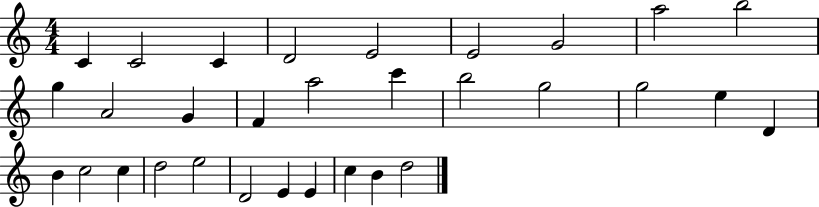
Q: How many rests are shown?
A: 0